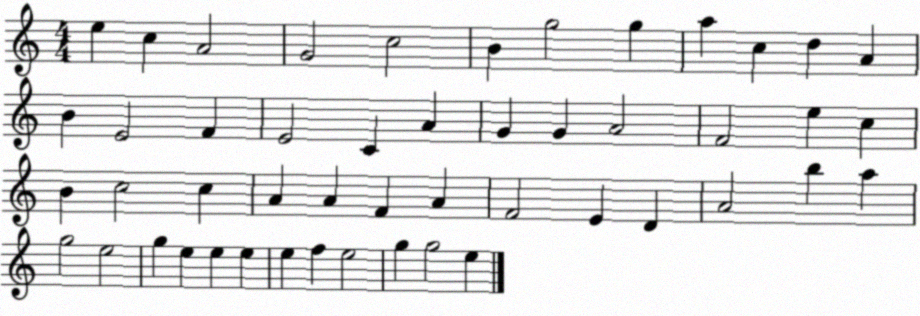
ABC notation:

X:1
T:
M:4/4
L:1/8
K:C
e2 c2 A4 | G4 c4 | B2 g4 g2 | a2 c2 d2 A2 |
B2 E4 F2 | E4 C2 A2 | G2 G2 A4 | F4 e2 c2 |
B2 c4 c2 | A2 A2 F2 A2 | F4 E2 D2 | A4 b2 a2 |
g4 e4 | g2 e2 e2 e2 | e2 f2 e4 | g2 g4 e2 |]